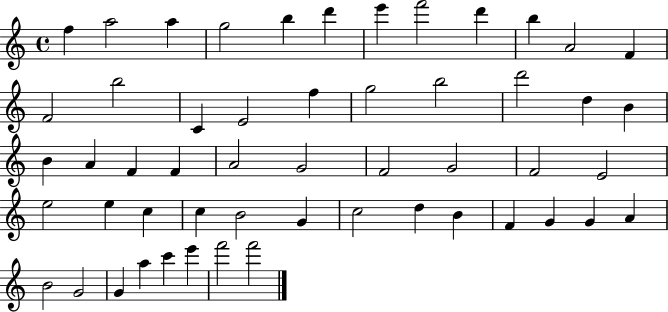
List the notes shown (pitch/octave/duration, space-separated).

F5/q A5/h A5/q G5/h B5/q D6/q E6/q F6/h D6/q B5/q A4/h F4/q F4/h B5/h C4/q E4/h F5/q G5/h B5/h D6/h D5/q B4/q B4/q A4/q F4/q F4/q A4/h G4/h F4/h G4/h F4/h E4/h E5/h E5/q C5/q C5/q B4/h G4/q C5/h D5/q B4/q F4/q G4/q G4/q A4/q B4/h G4/h G4/q A5/q C6/q E6/q F6/h F6/h